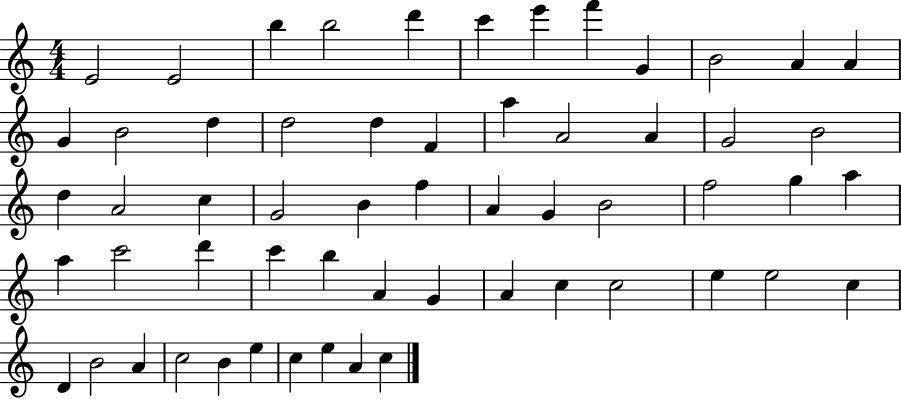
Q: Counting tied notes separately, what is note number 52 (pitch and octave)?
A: C5